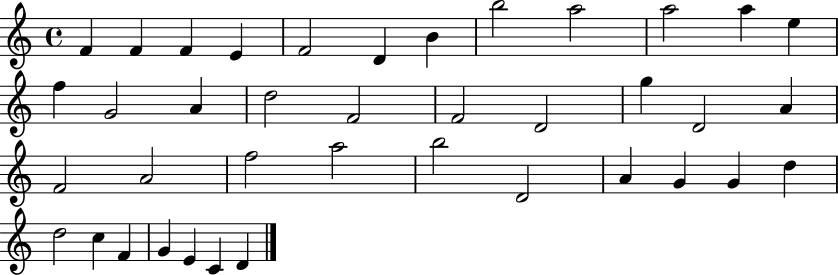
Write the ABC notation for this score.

X:1
T:
M:C
L:1/8
K:C
F2 F2 F2 E2 | F4 D2 B2 | b4 a4 | a4 a2 e2 |
f2 G4 A2 | d4 F4 | F4 D4 | g2 D4 A2 |
F4 A4 | f4 a4 | b4 D4 | A2 G2 G2 d2 |
d4 c2 F2 | G2 E2 C2 D2 |]